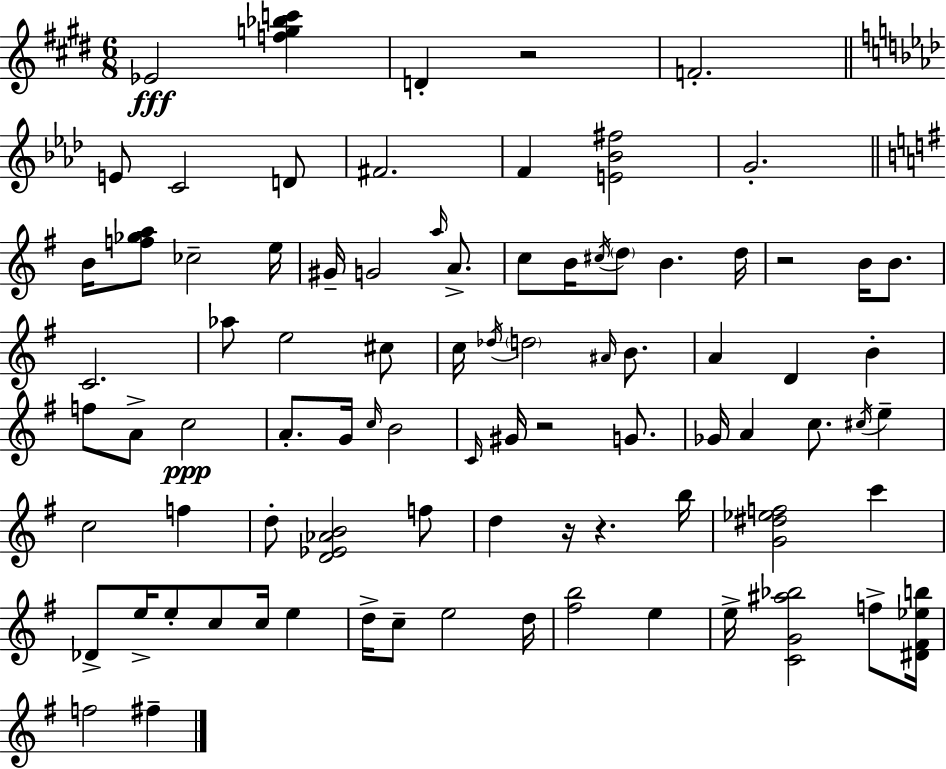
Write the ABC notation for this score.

X:1
T:
M:6/8
L:1/8
K:E
!fff!_E4 [=f=g_b=c']2 | .=D2 z4 | .=F6 ||
K:Ab
=E C4 =D | ^F6 | F2 [=EB^f]4 | .G6 ||
K:G
B/2 [=f_ga] !tenuto!_c4 e/2 | !tenuto!^G/2 =G4 {a/2} !accent!A3/2 | c B/2 {/^c/2} d B3 d/2 | z4 B/2 B3/2 |
C6 | _a e4 ^c | c/2 {/_d/2} =d4 {^A/2} B3/2 | A2 D2 .B2 |
=f !accent!A !ppp!c4 | .A3/2 G/2 {c/2} B4 | {C/2} ^G/2 z4 =G3/2 | _G/2 A2 c3/2 {/^c/2} !tenuto!e2 |
c4 =f2 | .d [D_E_AB]4 =f | d2 z/2 z3 b/2 | [G^d_e=f]4 c'2 |
!accent!_D !accent!e/2 .e c c/2 e2 | !accent!d/2 !tenuto!c e4 d/2 | [fb]4 e2 | !accent!e/2 [CG^a_b]4 !accent!=f [^D^F_e=b]/2 |
=f4 !tenuto!^f2 |]